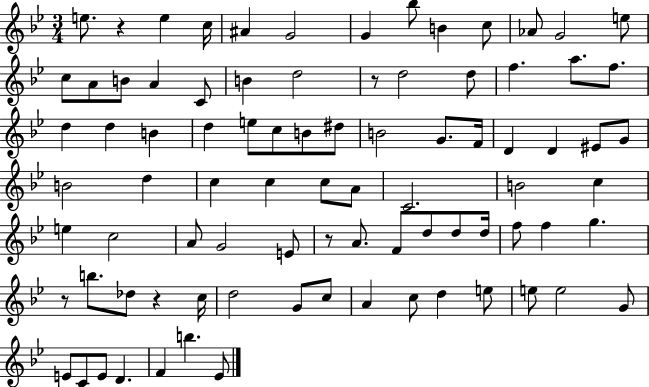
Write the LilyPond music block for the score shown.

{
  \clef treble
  \numericTimeSignature
  \time 3/4
  \key bes \major
  e''8. r4 e''4 c''16 | ais'4 g'2 | g'4 bes''8 b'4 c''8 | aes'8 g'2 e''8 | \break c''8 a'8 b'8 a'4 c'8 | b'4 d''2 | r8 d''2 d''8 | f''4. a''8. f''8. | \break d''4 d''4 b'4 | d''4 e''8 c''8 b'8 dis''8 | b'2 g'8. f'16 | d'4 d'4 eis'8 g'8 | \break b'2 d''4 | c''4 c''4 c''8 a'8 | c'2. | b'2 c''4 | \break e''4 c''2 | a'8 g'2 e'8 | r8 a'8. f'8 d''8 d''8 d''16 | f''8 f''4 g''4. | \break r8 b''8. des''8 r4 c''16 | d''2 g'8 c''8 | a'4 c''8 d''4 e''8 | e''8 e''2 g'8 | \break e'8 c'8 e'8 d'4. | f'4 b''4. ees'8 | \bar "|."
}